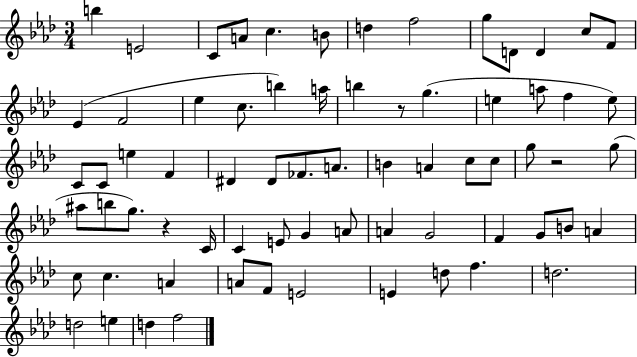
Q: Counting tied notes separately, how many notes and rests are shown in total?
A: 70